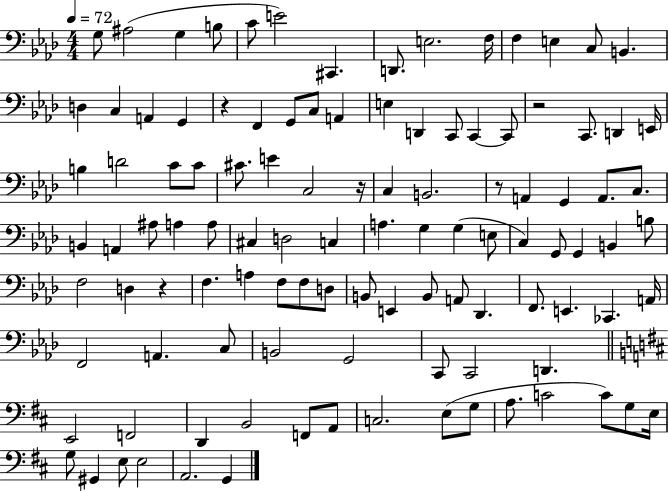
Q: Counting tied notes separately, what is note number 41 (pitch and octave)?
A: G2